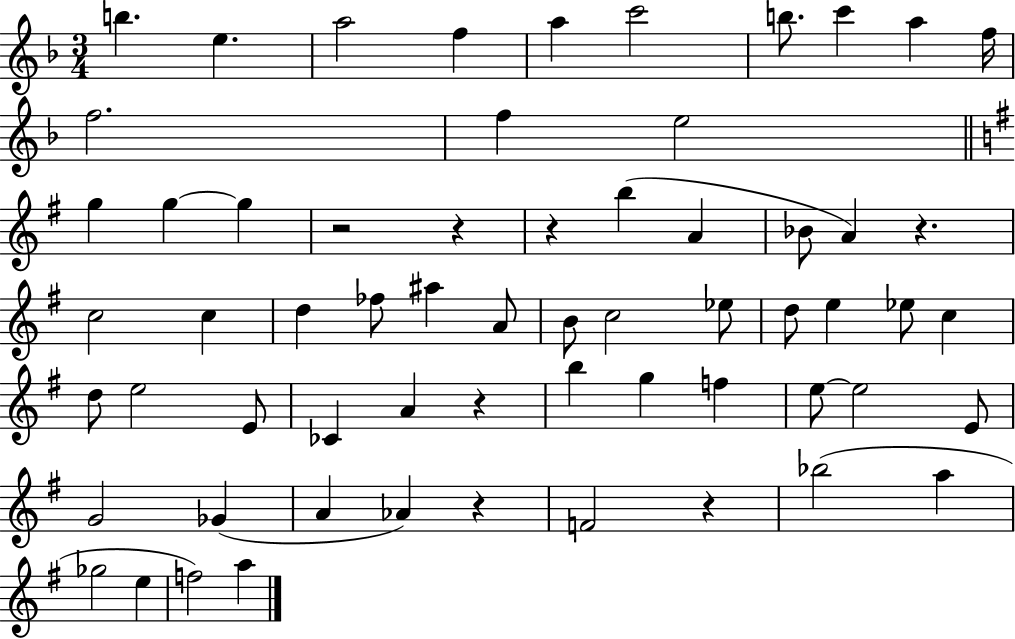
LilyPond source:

{
  \clef treble
  \numericTimeSignature
  \time 3/4
  \key f \major
  b''4. e''4. | a''2 f''4 | a''4 c'''2 | b''8. c'''4 a''4 f''16 | \break f''2. | f''4 e''2 | \bar "||" \break \key g \major g''4 g''4~ g''4 | r2 r4 | r4 b''4( a'4 | bes'8 a'4) r4. | \break c''2 c''4 | d''4 fes''8 ais''4 a'8 | b'8 c''2 ees''8 | d''8 e''4 ees''8 c''4 | \break d''8 e''2 e'8 | ces'4 a'4 r4 | b''4 g''4 f''4 | e''8~ e''2 e'8 | \break g'2 ges'4( | a'4 aes'4) r4 | f'2 r4 | bes''2( a''4 | \break ges''2 e''4 | f''2) a''4 | \bar "|."
}